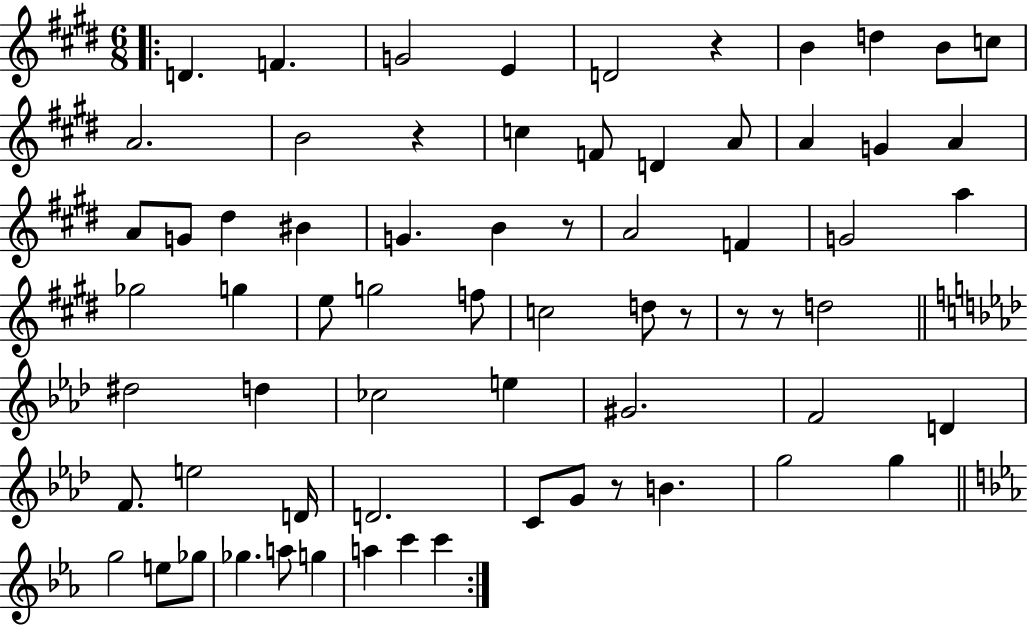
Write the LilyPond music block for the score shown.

{
  \clef treble
  \numericTimeSignature
  \time 6/8
  \key e \major
  \repeat volta 2 { \bar ".|:" d'4. f'4. | g'2 e'4 | d'2 r4 | b'4 d''4 b'8 c''8 | \break a'2. | b'2 r4 | c''4 f'8 d'4 a'8 | a'4 g'4 a'4 | \break a'8 g'8 dis''4 bis'4 | g'4. b'4 r8 | a'2 f'4 | g'2 a''4 | \break ges''2 g''4 | e''8 g''2 f''8 | c''2 d''8 r8 | r8 r8 d''2 | \break \bar "||" \break \key aes \major dis''2 d''4 | ces''2 e''4 | gis'2. | f'2 d'4 | \break f'8. e''2 d'16 | d'2. | c'8 g'8 r8 b'4. | g''2 g''4 | \break \bar "||" \break \key ees \major g''2 e''8 ges''8 | ges''4. a''8 g''4 | a''4 c'''4 c'''4 | }
}